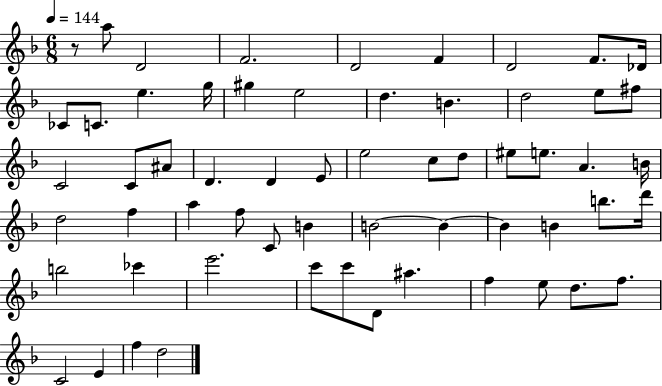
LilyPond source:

{
  \clef treble
  \numericTimeSignature
  \time 6/8
  \key f \major
  \tempo 4 = 144
  r8 a''8 d'2 | f'2. | d'2 f'4 | d'2 f'8. des'16 | \break ces'8 c'8. e''4. g''16 | gis''4 e''2 | d''4. b'4. | d''2 e''8 fis''8 | \break c'2 c'8 ais'8 | d'4. d'4 e'8 | e''2 c''8 d''8 | eis''8 e''8. a'4. b'16 | \break d''2 f''4 | a''4 f''8 c'8 b'4 | b'2~ b'4~ | b'4 b'4 b''8. d'''16 | \break b''2 ces'''4 | e'''2. | c'''8 c'''8 d'8 ais''4. | f''4 e''8 d''8. f''8. | \break c'2 e'4 | f''4 d''2 | \bar "|."
}